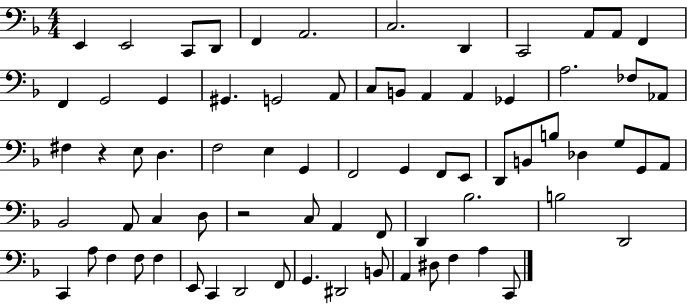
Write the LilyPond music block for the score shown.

{
  \clef bass
  \numericTimeSignature
  \time 4/4
  \key f \major
  e,4 e,2 c,8 d,8 | f,4 a,2. | c2. d,4 | c,2 a,8 a,8 f,4 | \break f,4 g,2 g,4 | gis,4. g,2 a,8 | c8 b,8 a,4 a,4 ges,4 | a2. fes8 aes,8 | \break fis4 r4 e8 d4. | f2 e4 g,4 | f,2 g,4 f,8 e,8 | d,8 b,8 b8 des4 g8 g,8 a,8 | \break bes,2 a,8 c4 d8 | r2 c8 a,4 f,8 | d,4 bes2. | b2 d,2 | \break c,4 a8 f4 f8 f4 | e,8 c,4 d,2 f,8 | g,4. dis,2 b,8 | a,4 dis8 f4 a4 c,8 | \break \bar "|."
}